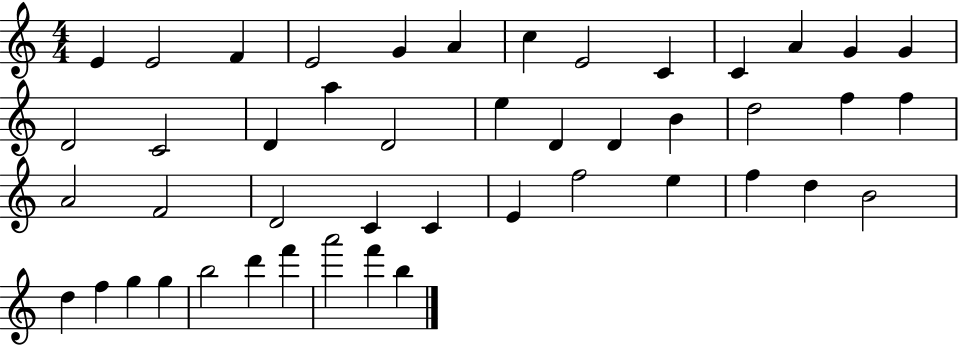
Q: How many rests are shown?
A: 0